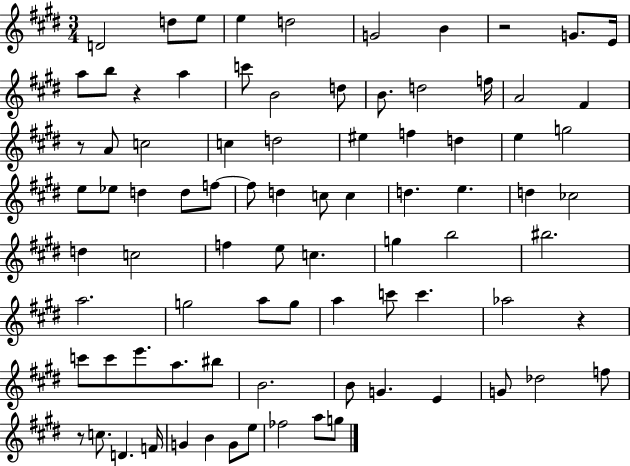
D4/h D5/e E5/e E5/q D5/h G4/h B4/q R/h G4/e. E4/s A5/e B5/e R/q A5/q C6/e B4/h D5/e B4/e. D5/h F5/s A4/h F#4/q R/e A4/e C5/h C5/q D5/h E#5/q F5/q D5/q E5/q G5/h E5/e Eb5/e D5/q D5/e F5/e F5/e D5/q C5/e C5/q D5/q. E5/q. D5/q Cb5/h D5/q C5/h F5/q E5/e C5/q. G5/q B5/h B#5/h. A5/h. G5/h A5/e G5/e A5/q C6/e C6/q. Ab5/h R/q C6/e C6/e E6/e. A5/e. B#5/e B4/h. B4/e G4/q. E4/q G4/e Db5/h F5/e R/e C5/e. D4/q. F4/s G4/q B4/q G4/e E5/e Fb5/h A5/e G5/e